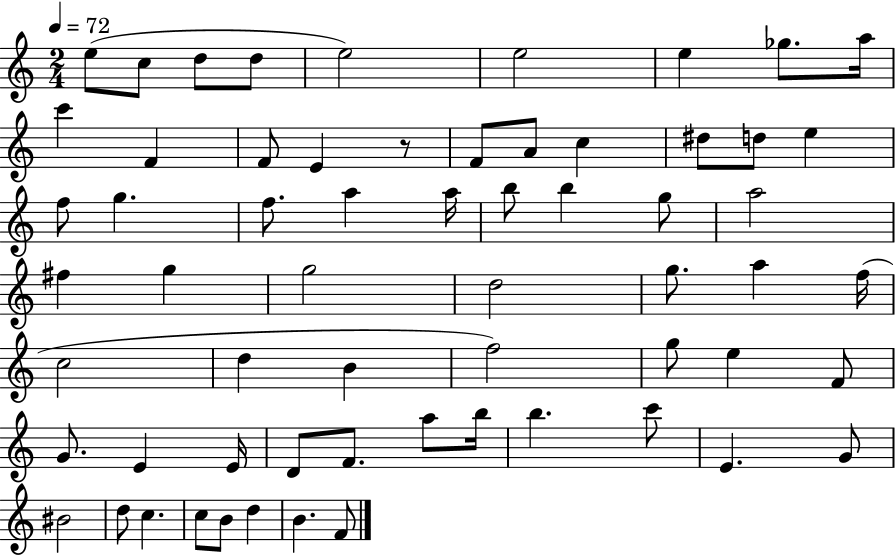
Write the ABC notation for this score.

X:1
T:
M:2/4
L:1/8
Q:1/4=72
K:C
(e c d d | e4) | e4 | e2 _g3/2 a/2 |
c'2 F2 | F E2 z | F A c2 | ^d =d e2 |
f g3 | f3/2 a2 a/2 | b b2 g | a4 |
^f2 g2 | g4 | d4 | g3/2 a2 (f/2 |
c4 | d2 B2 | f4) | g e2 F |
G3/2 E2 E/2 | D F3/2 a b/2 | b3 c' | E3 G |
^B4 | d c3 | c B d2 | B3 F |]